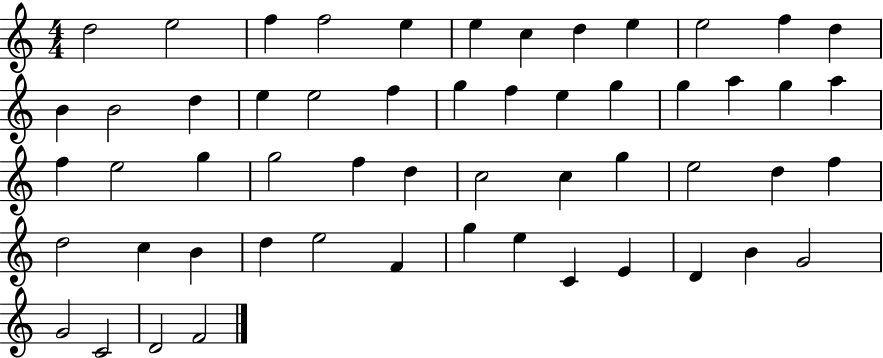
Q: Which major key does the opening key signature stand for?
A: C major